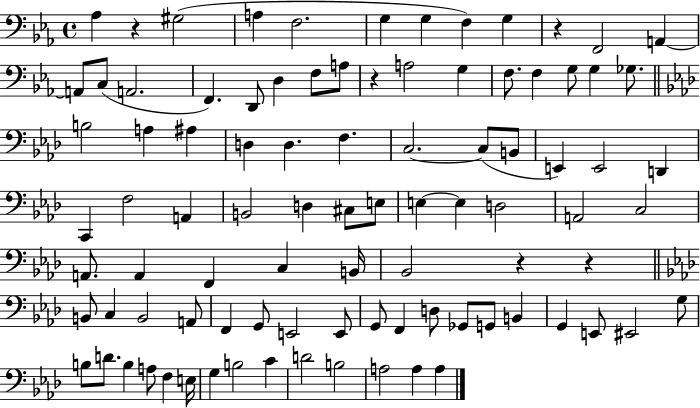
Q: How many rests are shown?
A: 5